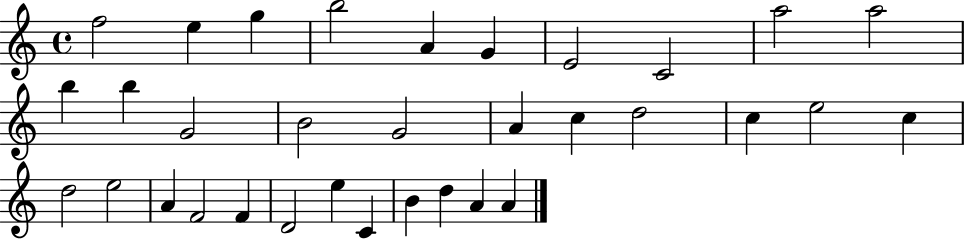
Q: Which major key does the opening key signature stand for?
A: C major